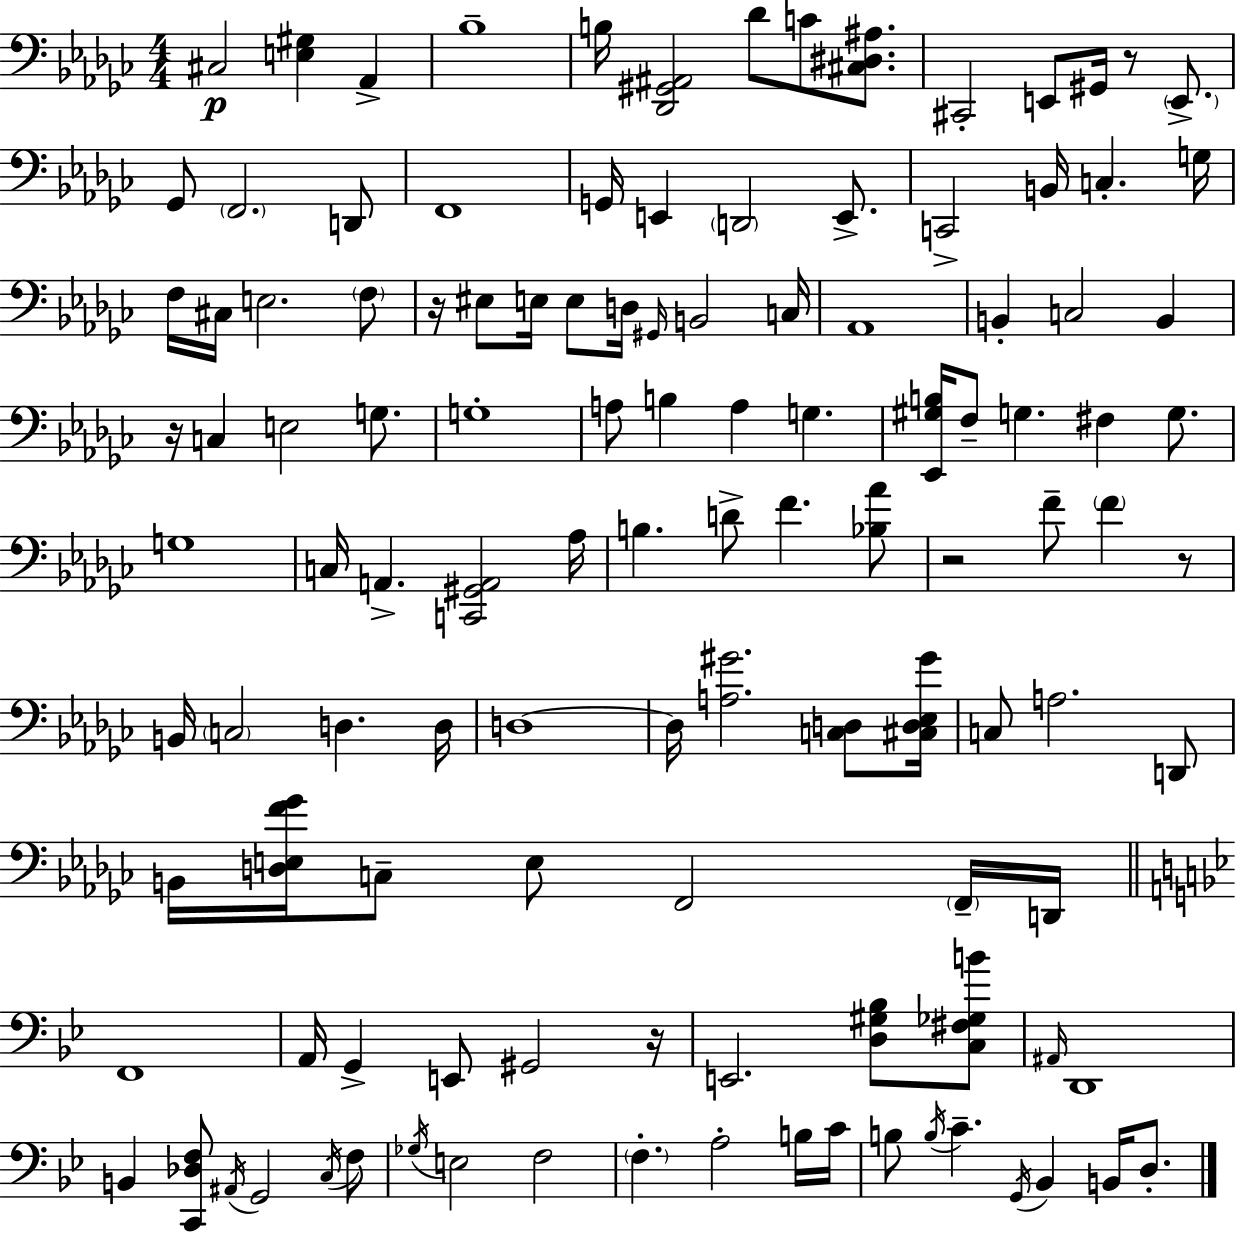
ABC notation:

X:1
T:
M:4/4
L:1/8
K:Ebm clef=bass
!p!^C,4 [=E,^G,]2 !accent!A,,2 | !tenuto!B,8 | =B,/2 [D,,^G,,^A,,]4 D =C [^C,^D,^A,]3/2 | .^C,,4 =E,, ^G,,/2 z !accent!=E,,3/2 |
G,, F,,6 =D,, | F,,8 | =G,,/2 =E,,2 =D,,4 !accent!=E,,3/2 | !accent!=C,,4 =B,,/2 .=C,3 =G,/2 |
F,/2 ^C,/2 =E,6 F, | z/2 ^E, =E,/2 =E, =D,/2 {^G,,/2} =B,,4 =C,/2 | A,,8 | .=B,,2 =C,4 =B,,2 |
z/2 =C,2 =E,4 =G,3/2 | .=G,8 | =A, =B,2 =A,2 =G,3 | [E,,^G,=B,]/2 !tenuto!F, =G,3 ^F,2 =G,3/2 |
=G,8 | =C,/2 !accent!=A,,3 [=C,,^G,,=A,,]4 _A,/2 | =B,3 !accent!=D F3 [_B,A] | z4 !tenuto!F F2 z |
=B,,/2 =C,4 =D,3 =D,/2 | =D,8- | =D,/2 [=A,^G]6 [=C,=D,] [^C,=D,E,^G]/2 | =C, =A,6 =D,, |
=B,,/2 [=D,=E,FG]/2 !tenuto!=C, =E, F,,4 !tenuto!F,,/2 =D,,/2 ||
K:Gm clef=bass
F,,8 | A,,/2 !accent!G,,2 =E,, ^G,,4 z/2 | =E,,6 [D,^G,B,] [C,^F,_G,=B] | {^A,,/2} D,,8 |
=B,,2 [C,,_D,F,] {/^A,,/2} G,,4 {/C,/2} F, | {/_G,/2} =E,4 F,4 | .F,3 .A,4 =B,/2 C/2 | =B, {/=B,/2} !tenuto!C3 {/G,,/2} _B,,2 =B,,/2 .D,3/2 |]